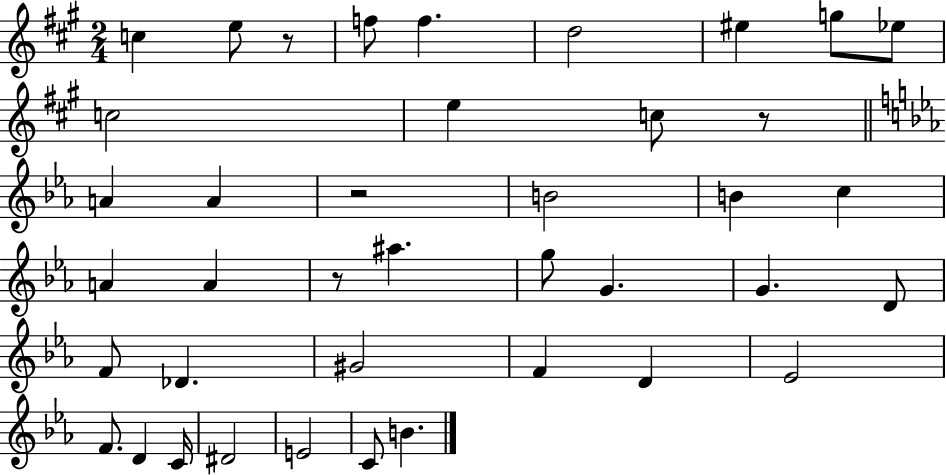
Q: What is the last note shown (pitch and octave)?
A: B4